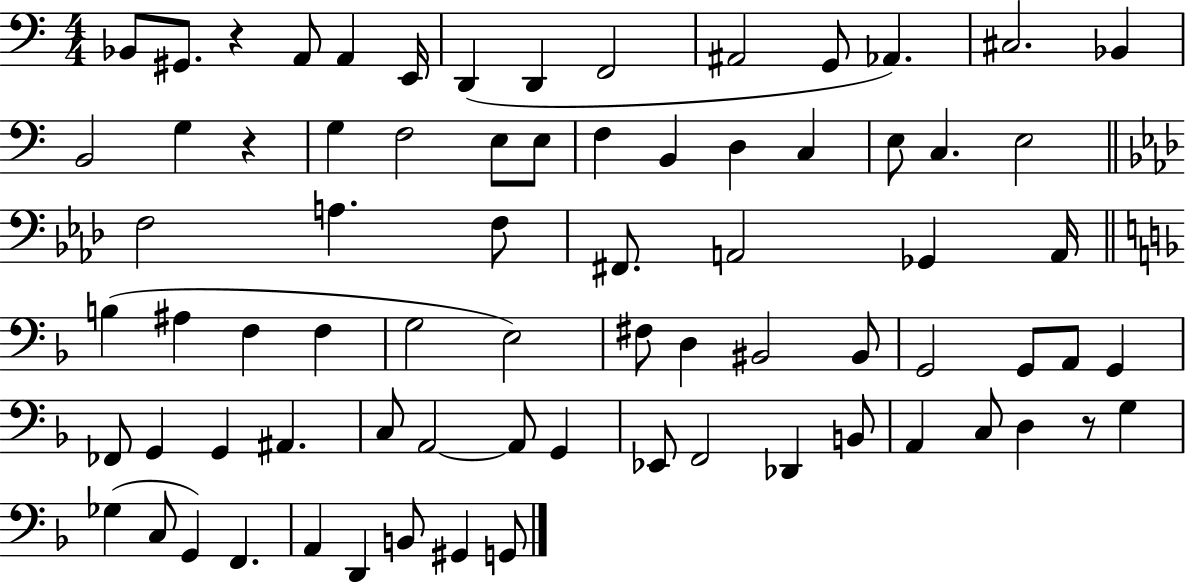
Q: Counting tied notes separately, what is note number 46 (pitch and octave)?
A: A2